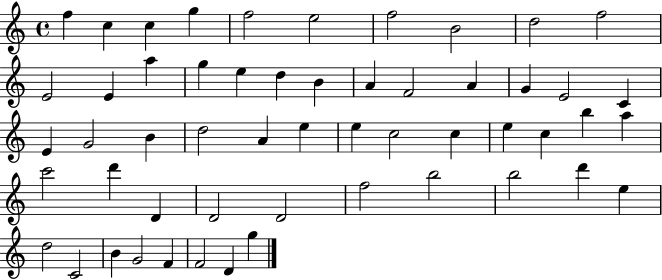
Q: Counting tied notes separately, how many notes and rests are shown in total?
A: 54